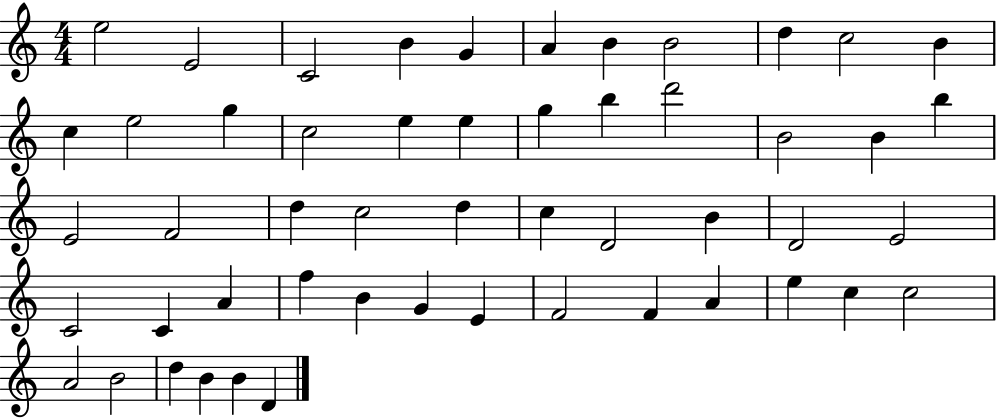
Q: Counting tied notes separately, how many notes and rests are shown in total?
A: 52